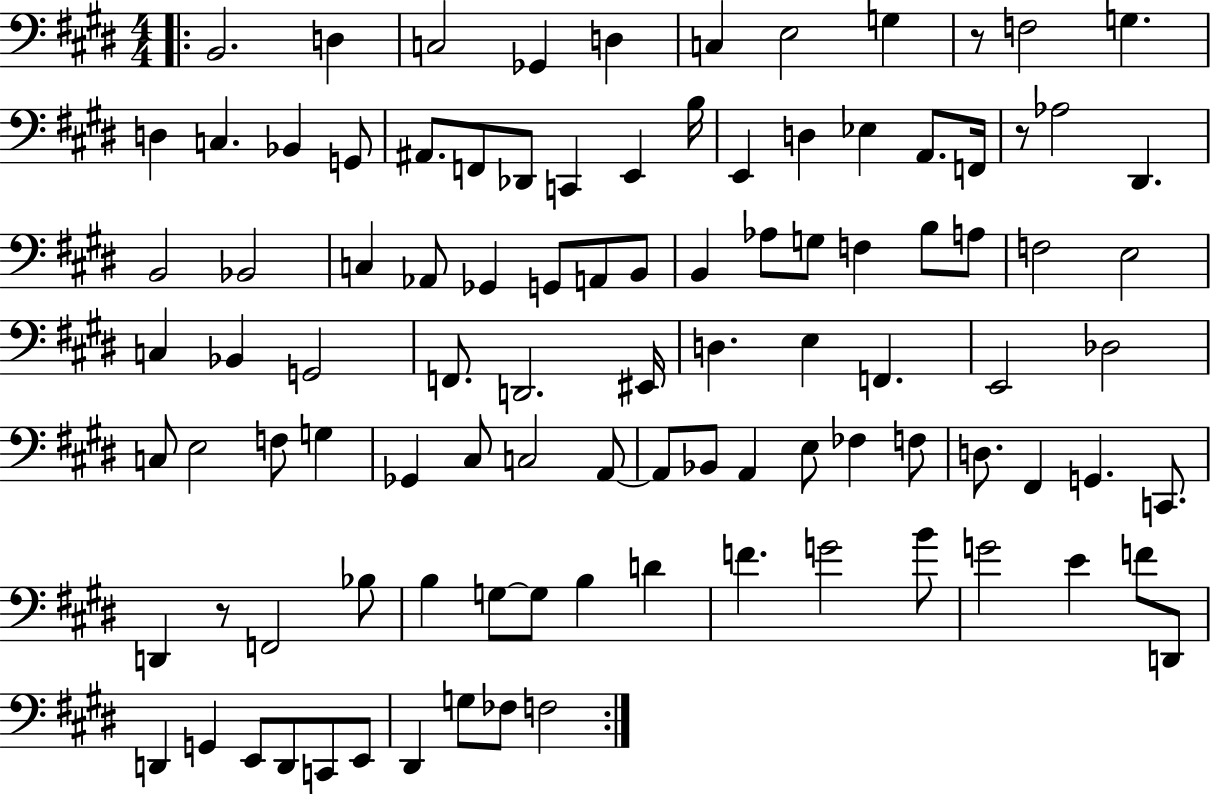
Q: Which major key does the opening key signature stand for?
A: E major